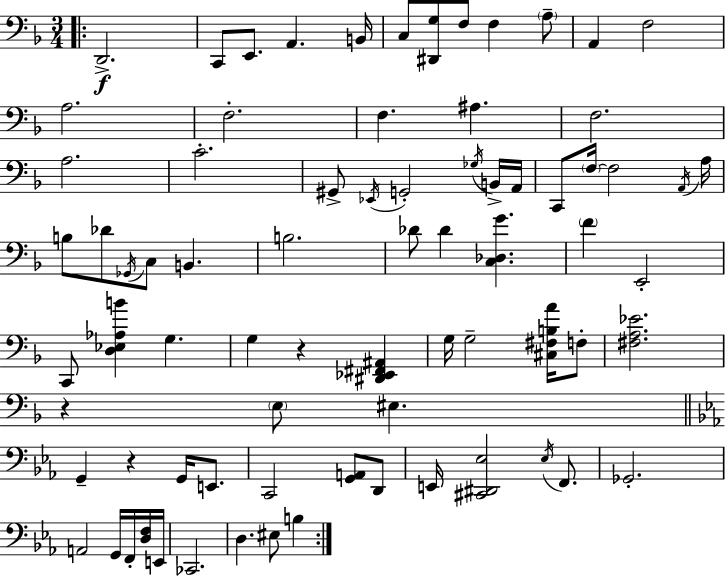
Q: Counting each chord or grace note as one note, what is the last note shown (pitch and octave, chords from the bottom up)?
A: B3